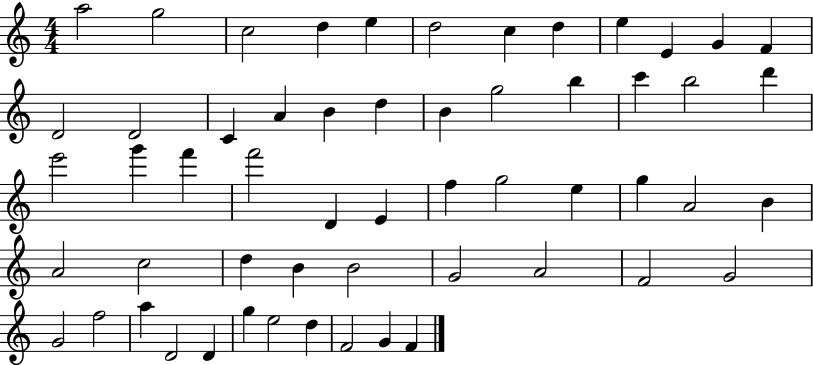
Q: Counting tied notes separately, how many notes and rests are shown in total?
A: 56